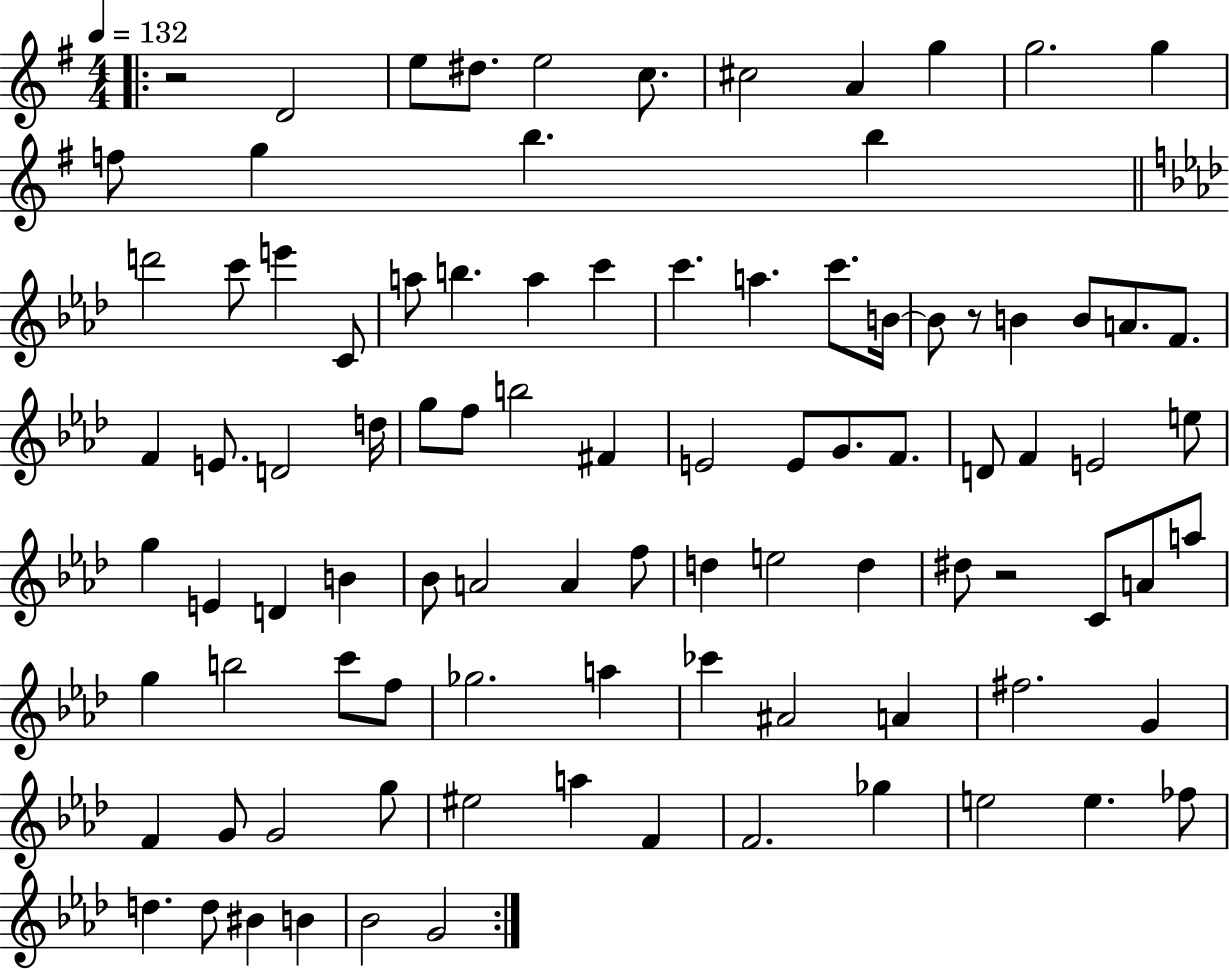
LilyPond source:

{
  \clef treble
  \numericTimeSignature
  \time 4/4
  \key g \major
  \tempo 4 = 132
  \repeat volta 2 { \bar ".|:" r2 d'2 | e''8 dis''8. e''2 c''8. | cis''2 a'4 g''4 | g''2. g''4 | \break f''8 g''4 b''4. b''4 | \bar "||" \break \key aes \major d'''2 c'''8 e'''4 c'8 | a''8 b''4. a''4 c'''4 | c'''4. a''4. c'''8. b'16~ | b'8 r8 b'4 b'8 a'8. f'8. | \break f'4 e'8. d'2 d''16 | g''8 f''8 b''2 fis'4 | e'2 e'8 g'8. f'8. | d'8 f'4 e'2 e''8 | \break g''4 e'4 d'4 b'4 | bes'8 a'2 a'4 f''8 | d''4 e''2 d''4 | dis''8 r2 c'8 a'8 a''8 | \break g''4 b''2 c'''8 f''8 | ges''2. a''4 | ces'''4 ais'2 a'4 | fis''2. g'4 | \break f'4 g'8 g'2 g''8 | eis''2 a''4 f'4 | f'2. ges''4 | e''2 e''4. fes''8 | \break d''4. d''8 bis'4 b'4 | bes'2 g'2 | }
}